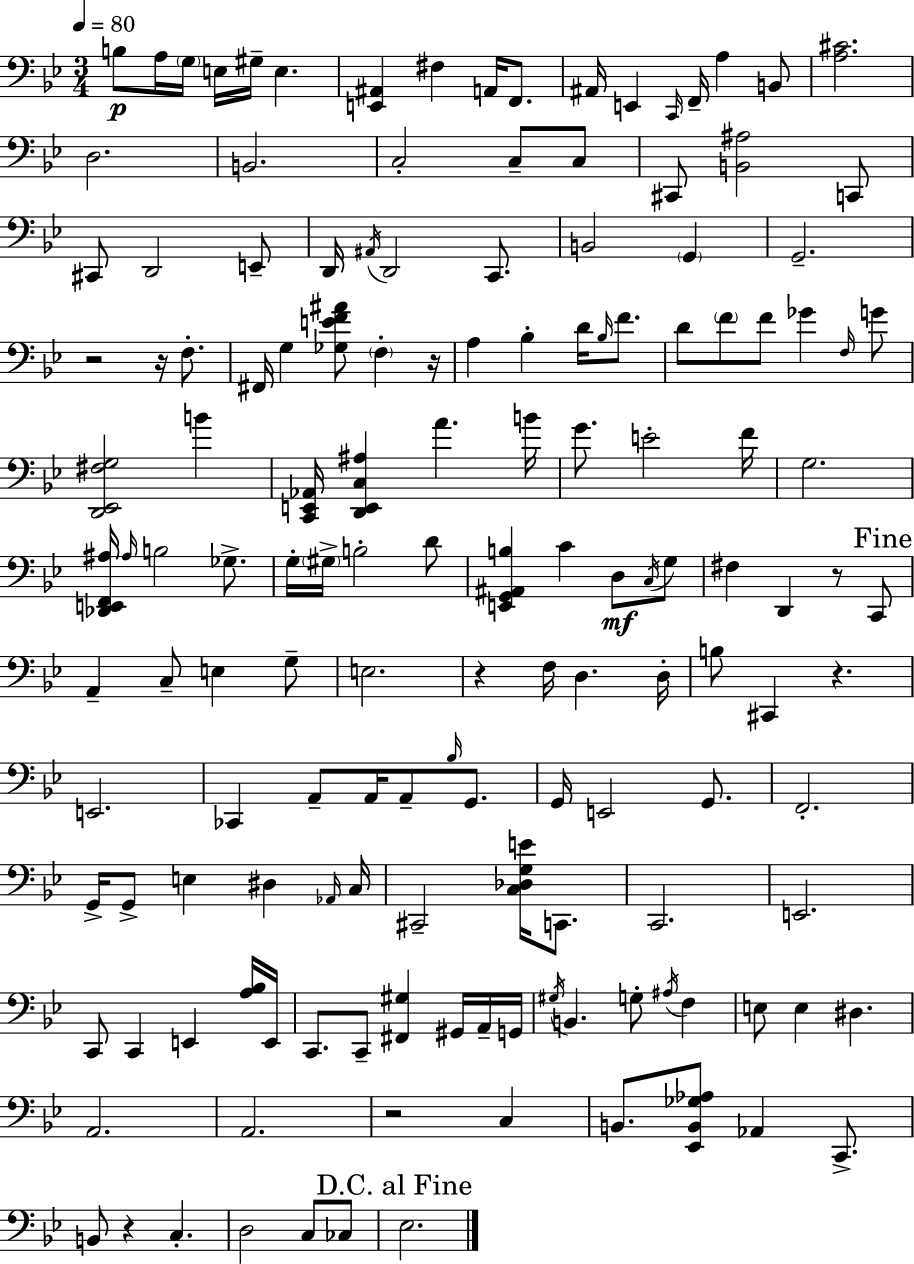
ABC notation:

X:1
T:
M:3/4
L:1/8
Q:1/4=80
K:Gm clef=bass
!p!=B, A,/2 G,/2 =E,/2 !tenuto!^G,/2 =E,3 | [=E,,^A,,]2 ^F,2 =A,,/2 =F,,3/2 | ^A,,/2 =E,,2 {C,,/2} !tenuto!F,,/2 =A,2 =B,, | [A,^C]6 |
D,6 | =B,,6 | .C,4 !tenuto!C, C, | ^C,, [=B,,^A,]4 =C,, |
^C,, D,,4 !tenuto!=E,, | D,,/2 {/^A,,/2} D,,4 C,,3/2 | =B,,4 G,,2 | !tenuto!G,,6 |
z4 z/2 .F,3/2 | ^F,,/2 G,2 [_G,=E=F^A] .=F,2 z/2 | A,2 .B,2 D/2 {B,/2} F3/2 | D F F _G2 {F,/2} =G |
[D,,E,,^F,G,]4 =B2 | [C,,=E,,_A,,]/2 [D,,=E,,C,^A,]2 =A3 =B/2 | G3/2 .=E4 F/2 | G,6 |
[_D,,=E,,F,,^A,]/2 {^A,/2} =B,4 !accent!_G,3/2 | .G,/2 !accent!^G,/2 .=B,4 D | [=E,,G,,^A,,=B,]2 C2 !mf!D, {/C,/2} G, | ^F,2 D,,2 z C,, "^Fine"|
!tenuto!A,,2 !tenuto!C, =E,2 !tenuto!G, | =E,6 | z2 F,/2 D,3 .D,/2 | =B, ^C,,2 z3 |
=E,,6 | _C,,2 !tenuto!A,, A,,/2 !tenuto!A,, {B,/2} G,,3/2 | G,,/2 =E,,4 G,,3/2 | .F,,6 |
!accent!G,,/2 !accent!G,, =E,2 ^D,2 {_A,,/2} C,/2 | !tenuto!^C,,4 [=C,_D,G,=E]/2 =C,,3/2 | C,,6 | =E,,6 |
C,, C,,2 =E,,2 [A,B,]/2 =E,,/2 | C,,3/2 !tenuto!C,, [^F,,^G,]2 ^G,,/2 !tenuto!A,,/2 =G,,/2 | {/^G,/2} =B,,3 .=G, {/^A,/2} F,2 | =E, =E,2 ^D,3 |
A,,6 | A,,6 | z4 C,2 | =B,,3/2 [E,,=B,,_G,_A,] _A,,2 !accent!C,,3/2 |
=B,, z2 .C,3 | D,4 C, _C, | E,6 "^D.C. al Fine"|]